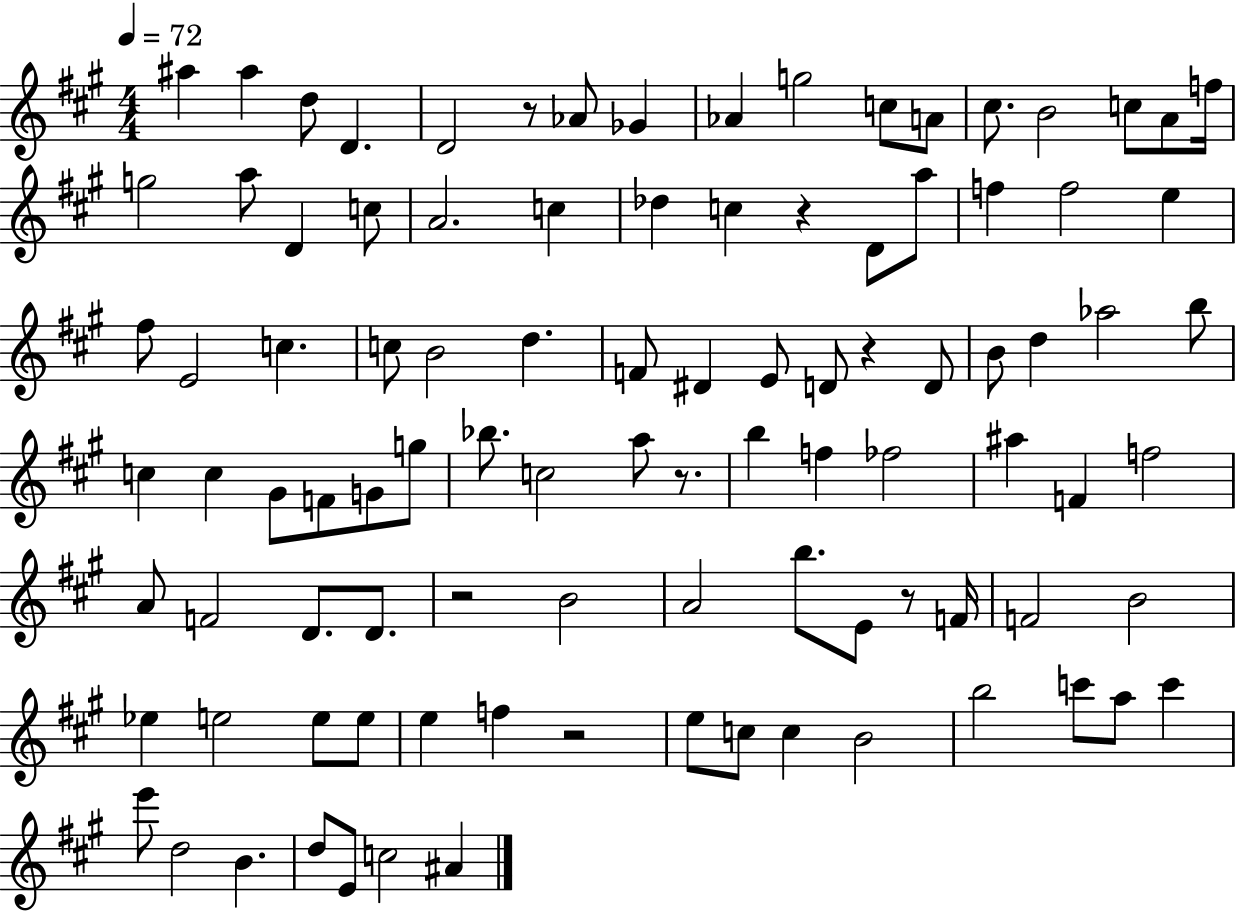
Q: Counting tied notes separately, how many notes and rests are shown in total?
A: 98